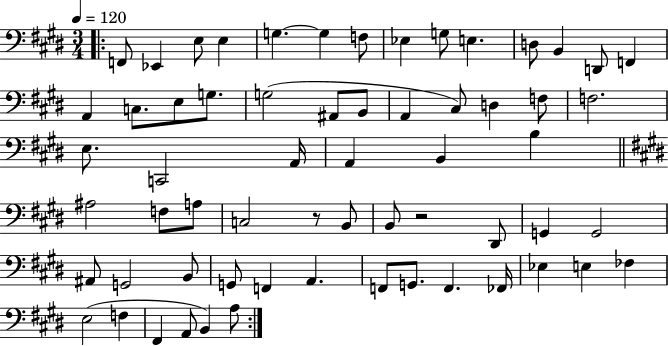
{
  \clef bass
  \numericTimeSignature
  \time 3/4
  \key e \major
  \tempo 4 = 120
  \repeat volta 2 { \bar ".|:" f,8 ees,4 e8 e4 | g4.~ g4 f8 | ees4 g8 e4. | d8 b,4 d,8 f,4 | \break a,4 c8. e8 g8. | g2( ais,8 b,8 | a,4 cis8) d4 f8 | f2. | \break e8. c,2 a,16 | a,4 b,4 b4 | \bar "||" \break \key e \major ais2 f8 a8 | c2 r8 b,8 | b,8 r2 dis,8 | g,4 g,2 | \break ais,8 g,2 b,8 | g,8 f,4 a,4. | f,8 g,8. f,4. fes,16 | ees4 e4 fes4 | \break e2( f4 | fis,4 a,8 b,4) a8 | }
}